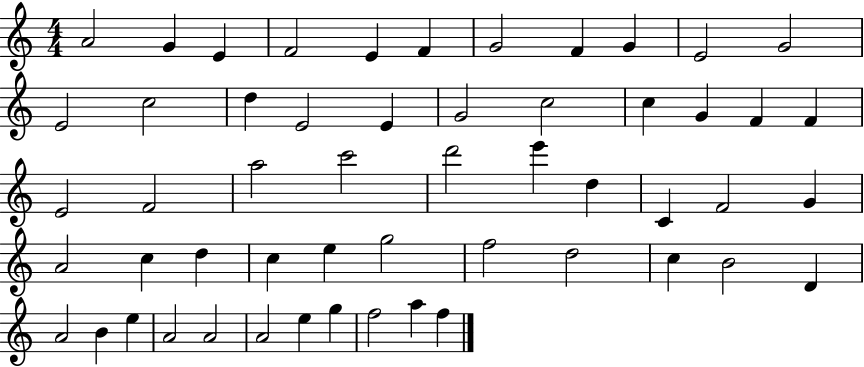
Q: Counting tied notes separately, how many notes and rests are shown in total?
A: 54